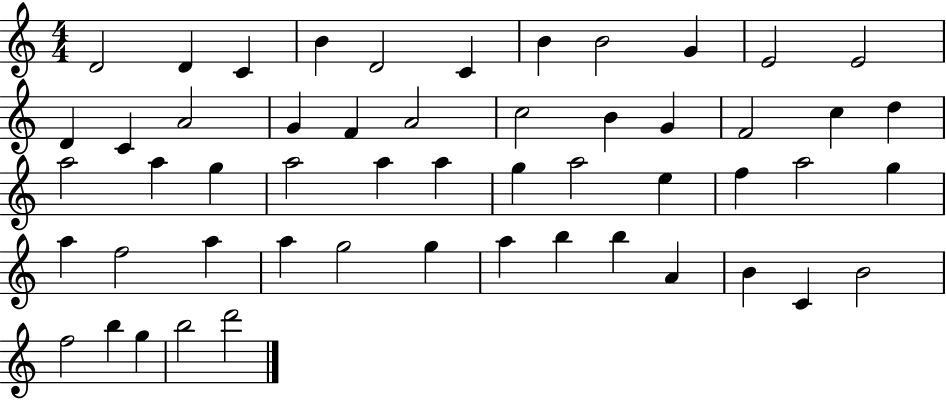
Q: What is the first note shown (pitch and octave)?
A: D4